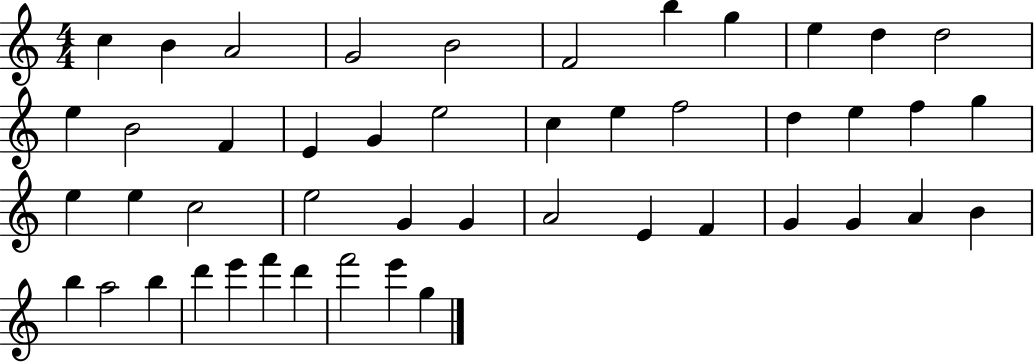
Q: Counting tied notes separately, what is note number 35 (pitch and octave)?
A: G4